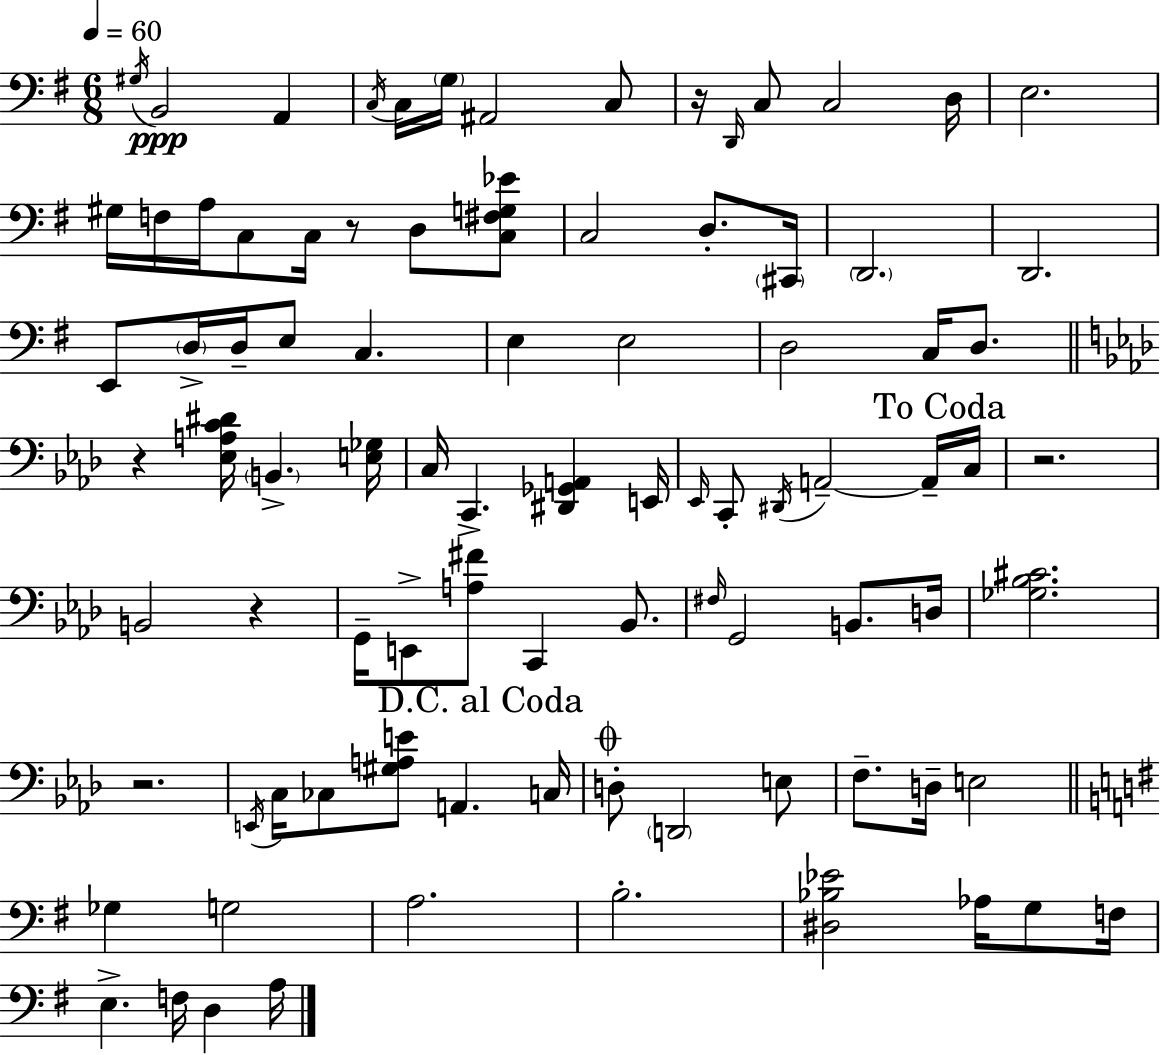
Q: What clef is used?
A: bass